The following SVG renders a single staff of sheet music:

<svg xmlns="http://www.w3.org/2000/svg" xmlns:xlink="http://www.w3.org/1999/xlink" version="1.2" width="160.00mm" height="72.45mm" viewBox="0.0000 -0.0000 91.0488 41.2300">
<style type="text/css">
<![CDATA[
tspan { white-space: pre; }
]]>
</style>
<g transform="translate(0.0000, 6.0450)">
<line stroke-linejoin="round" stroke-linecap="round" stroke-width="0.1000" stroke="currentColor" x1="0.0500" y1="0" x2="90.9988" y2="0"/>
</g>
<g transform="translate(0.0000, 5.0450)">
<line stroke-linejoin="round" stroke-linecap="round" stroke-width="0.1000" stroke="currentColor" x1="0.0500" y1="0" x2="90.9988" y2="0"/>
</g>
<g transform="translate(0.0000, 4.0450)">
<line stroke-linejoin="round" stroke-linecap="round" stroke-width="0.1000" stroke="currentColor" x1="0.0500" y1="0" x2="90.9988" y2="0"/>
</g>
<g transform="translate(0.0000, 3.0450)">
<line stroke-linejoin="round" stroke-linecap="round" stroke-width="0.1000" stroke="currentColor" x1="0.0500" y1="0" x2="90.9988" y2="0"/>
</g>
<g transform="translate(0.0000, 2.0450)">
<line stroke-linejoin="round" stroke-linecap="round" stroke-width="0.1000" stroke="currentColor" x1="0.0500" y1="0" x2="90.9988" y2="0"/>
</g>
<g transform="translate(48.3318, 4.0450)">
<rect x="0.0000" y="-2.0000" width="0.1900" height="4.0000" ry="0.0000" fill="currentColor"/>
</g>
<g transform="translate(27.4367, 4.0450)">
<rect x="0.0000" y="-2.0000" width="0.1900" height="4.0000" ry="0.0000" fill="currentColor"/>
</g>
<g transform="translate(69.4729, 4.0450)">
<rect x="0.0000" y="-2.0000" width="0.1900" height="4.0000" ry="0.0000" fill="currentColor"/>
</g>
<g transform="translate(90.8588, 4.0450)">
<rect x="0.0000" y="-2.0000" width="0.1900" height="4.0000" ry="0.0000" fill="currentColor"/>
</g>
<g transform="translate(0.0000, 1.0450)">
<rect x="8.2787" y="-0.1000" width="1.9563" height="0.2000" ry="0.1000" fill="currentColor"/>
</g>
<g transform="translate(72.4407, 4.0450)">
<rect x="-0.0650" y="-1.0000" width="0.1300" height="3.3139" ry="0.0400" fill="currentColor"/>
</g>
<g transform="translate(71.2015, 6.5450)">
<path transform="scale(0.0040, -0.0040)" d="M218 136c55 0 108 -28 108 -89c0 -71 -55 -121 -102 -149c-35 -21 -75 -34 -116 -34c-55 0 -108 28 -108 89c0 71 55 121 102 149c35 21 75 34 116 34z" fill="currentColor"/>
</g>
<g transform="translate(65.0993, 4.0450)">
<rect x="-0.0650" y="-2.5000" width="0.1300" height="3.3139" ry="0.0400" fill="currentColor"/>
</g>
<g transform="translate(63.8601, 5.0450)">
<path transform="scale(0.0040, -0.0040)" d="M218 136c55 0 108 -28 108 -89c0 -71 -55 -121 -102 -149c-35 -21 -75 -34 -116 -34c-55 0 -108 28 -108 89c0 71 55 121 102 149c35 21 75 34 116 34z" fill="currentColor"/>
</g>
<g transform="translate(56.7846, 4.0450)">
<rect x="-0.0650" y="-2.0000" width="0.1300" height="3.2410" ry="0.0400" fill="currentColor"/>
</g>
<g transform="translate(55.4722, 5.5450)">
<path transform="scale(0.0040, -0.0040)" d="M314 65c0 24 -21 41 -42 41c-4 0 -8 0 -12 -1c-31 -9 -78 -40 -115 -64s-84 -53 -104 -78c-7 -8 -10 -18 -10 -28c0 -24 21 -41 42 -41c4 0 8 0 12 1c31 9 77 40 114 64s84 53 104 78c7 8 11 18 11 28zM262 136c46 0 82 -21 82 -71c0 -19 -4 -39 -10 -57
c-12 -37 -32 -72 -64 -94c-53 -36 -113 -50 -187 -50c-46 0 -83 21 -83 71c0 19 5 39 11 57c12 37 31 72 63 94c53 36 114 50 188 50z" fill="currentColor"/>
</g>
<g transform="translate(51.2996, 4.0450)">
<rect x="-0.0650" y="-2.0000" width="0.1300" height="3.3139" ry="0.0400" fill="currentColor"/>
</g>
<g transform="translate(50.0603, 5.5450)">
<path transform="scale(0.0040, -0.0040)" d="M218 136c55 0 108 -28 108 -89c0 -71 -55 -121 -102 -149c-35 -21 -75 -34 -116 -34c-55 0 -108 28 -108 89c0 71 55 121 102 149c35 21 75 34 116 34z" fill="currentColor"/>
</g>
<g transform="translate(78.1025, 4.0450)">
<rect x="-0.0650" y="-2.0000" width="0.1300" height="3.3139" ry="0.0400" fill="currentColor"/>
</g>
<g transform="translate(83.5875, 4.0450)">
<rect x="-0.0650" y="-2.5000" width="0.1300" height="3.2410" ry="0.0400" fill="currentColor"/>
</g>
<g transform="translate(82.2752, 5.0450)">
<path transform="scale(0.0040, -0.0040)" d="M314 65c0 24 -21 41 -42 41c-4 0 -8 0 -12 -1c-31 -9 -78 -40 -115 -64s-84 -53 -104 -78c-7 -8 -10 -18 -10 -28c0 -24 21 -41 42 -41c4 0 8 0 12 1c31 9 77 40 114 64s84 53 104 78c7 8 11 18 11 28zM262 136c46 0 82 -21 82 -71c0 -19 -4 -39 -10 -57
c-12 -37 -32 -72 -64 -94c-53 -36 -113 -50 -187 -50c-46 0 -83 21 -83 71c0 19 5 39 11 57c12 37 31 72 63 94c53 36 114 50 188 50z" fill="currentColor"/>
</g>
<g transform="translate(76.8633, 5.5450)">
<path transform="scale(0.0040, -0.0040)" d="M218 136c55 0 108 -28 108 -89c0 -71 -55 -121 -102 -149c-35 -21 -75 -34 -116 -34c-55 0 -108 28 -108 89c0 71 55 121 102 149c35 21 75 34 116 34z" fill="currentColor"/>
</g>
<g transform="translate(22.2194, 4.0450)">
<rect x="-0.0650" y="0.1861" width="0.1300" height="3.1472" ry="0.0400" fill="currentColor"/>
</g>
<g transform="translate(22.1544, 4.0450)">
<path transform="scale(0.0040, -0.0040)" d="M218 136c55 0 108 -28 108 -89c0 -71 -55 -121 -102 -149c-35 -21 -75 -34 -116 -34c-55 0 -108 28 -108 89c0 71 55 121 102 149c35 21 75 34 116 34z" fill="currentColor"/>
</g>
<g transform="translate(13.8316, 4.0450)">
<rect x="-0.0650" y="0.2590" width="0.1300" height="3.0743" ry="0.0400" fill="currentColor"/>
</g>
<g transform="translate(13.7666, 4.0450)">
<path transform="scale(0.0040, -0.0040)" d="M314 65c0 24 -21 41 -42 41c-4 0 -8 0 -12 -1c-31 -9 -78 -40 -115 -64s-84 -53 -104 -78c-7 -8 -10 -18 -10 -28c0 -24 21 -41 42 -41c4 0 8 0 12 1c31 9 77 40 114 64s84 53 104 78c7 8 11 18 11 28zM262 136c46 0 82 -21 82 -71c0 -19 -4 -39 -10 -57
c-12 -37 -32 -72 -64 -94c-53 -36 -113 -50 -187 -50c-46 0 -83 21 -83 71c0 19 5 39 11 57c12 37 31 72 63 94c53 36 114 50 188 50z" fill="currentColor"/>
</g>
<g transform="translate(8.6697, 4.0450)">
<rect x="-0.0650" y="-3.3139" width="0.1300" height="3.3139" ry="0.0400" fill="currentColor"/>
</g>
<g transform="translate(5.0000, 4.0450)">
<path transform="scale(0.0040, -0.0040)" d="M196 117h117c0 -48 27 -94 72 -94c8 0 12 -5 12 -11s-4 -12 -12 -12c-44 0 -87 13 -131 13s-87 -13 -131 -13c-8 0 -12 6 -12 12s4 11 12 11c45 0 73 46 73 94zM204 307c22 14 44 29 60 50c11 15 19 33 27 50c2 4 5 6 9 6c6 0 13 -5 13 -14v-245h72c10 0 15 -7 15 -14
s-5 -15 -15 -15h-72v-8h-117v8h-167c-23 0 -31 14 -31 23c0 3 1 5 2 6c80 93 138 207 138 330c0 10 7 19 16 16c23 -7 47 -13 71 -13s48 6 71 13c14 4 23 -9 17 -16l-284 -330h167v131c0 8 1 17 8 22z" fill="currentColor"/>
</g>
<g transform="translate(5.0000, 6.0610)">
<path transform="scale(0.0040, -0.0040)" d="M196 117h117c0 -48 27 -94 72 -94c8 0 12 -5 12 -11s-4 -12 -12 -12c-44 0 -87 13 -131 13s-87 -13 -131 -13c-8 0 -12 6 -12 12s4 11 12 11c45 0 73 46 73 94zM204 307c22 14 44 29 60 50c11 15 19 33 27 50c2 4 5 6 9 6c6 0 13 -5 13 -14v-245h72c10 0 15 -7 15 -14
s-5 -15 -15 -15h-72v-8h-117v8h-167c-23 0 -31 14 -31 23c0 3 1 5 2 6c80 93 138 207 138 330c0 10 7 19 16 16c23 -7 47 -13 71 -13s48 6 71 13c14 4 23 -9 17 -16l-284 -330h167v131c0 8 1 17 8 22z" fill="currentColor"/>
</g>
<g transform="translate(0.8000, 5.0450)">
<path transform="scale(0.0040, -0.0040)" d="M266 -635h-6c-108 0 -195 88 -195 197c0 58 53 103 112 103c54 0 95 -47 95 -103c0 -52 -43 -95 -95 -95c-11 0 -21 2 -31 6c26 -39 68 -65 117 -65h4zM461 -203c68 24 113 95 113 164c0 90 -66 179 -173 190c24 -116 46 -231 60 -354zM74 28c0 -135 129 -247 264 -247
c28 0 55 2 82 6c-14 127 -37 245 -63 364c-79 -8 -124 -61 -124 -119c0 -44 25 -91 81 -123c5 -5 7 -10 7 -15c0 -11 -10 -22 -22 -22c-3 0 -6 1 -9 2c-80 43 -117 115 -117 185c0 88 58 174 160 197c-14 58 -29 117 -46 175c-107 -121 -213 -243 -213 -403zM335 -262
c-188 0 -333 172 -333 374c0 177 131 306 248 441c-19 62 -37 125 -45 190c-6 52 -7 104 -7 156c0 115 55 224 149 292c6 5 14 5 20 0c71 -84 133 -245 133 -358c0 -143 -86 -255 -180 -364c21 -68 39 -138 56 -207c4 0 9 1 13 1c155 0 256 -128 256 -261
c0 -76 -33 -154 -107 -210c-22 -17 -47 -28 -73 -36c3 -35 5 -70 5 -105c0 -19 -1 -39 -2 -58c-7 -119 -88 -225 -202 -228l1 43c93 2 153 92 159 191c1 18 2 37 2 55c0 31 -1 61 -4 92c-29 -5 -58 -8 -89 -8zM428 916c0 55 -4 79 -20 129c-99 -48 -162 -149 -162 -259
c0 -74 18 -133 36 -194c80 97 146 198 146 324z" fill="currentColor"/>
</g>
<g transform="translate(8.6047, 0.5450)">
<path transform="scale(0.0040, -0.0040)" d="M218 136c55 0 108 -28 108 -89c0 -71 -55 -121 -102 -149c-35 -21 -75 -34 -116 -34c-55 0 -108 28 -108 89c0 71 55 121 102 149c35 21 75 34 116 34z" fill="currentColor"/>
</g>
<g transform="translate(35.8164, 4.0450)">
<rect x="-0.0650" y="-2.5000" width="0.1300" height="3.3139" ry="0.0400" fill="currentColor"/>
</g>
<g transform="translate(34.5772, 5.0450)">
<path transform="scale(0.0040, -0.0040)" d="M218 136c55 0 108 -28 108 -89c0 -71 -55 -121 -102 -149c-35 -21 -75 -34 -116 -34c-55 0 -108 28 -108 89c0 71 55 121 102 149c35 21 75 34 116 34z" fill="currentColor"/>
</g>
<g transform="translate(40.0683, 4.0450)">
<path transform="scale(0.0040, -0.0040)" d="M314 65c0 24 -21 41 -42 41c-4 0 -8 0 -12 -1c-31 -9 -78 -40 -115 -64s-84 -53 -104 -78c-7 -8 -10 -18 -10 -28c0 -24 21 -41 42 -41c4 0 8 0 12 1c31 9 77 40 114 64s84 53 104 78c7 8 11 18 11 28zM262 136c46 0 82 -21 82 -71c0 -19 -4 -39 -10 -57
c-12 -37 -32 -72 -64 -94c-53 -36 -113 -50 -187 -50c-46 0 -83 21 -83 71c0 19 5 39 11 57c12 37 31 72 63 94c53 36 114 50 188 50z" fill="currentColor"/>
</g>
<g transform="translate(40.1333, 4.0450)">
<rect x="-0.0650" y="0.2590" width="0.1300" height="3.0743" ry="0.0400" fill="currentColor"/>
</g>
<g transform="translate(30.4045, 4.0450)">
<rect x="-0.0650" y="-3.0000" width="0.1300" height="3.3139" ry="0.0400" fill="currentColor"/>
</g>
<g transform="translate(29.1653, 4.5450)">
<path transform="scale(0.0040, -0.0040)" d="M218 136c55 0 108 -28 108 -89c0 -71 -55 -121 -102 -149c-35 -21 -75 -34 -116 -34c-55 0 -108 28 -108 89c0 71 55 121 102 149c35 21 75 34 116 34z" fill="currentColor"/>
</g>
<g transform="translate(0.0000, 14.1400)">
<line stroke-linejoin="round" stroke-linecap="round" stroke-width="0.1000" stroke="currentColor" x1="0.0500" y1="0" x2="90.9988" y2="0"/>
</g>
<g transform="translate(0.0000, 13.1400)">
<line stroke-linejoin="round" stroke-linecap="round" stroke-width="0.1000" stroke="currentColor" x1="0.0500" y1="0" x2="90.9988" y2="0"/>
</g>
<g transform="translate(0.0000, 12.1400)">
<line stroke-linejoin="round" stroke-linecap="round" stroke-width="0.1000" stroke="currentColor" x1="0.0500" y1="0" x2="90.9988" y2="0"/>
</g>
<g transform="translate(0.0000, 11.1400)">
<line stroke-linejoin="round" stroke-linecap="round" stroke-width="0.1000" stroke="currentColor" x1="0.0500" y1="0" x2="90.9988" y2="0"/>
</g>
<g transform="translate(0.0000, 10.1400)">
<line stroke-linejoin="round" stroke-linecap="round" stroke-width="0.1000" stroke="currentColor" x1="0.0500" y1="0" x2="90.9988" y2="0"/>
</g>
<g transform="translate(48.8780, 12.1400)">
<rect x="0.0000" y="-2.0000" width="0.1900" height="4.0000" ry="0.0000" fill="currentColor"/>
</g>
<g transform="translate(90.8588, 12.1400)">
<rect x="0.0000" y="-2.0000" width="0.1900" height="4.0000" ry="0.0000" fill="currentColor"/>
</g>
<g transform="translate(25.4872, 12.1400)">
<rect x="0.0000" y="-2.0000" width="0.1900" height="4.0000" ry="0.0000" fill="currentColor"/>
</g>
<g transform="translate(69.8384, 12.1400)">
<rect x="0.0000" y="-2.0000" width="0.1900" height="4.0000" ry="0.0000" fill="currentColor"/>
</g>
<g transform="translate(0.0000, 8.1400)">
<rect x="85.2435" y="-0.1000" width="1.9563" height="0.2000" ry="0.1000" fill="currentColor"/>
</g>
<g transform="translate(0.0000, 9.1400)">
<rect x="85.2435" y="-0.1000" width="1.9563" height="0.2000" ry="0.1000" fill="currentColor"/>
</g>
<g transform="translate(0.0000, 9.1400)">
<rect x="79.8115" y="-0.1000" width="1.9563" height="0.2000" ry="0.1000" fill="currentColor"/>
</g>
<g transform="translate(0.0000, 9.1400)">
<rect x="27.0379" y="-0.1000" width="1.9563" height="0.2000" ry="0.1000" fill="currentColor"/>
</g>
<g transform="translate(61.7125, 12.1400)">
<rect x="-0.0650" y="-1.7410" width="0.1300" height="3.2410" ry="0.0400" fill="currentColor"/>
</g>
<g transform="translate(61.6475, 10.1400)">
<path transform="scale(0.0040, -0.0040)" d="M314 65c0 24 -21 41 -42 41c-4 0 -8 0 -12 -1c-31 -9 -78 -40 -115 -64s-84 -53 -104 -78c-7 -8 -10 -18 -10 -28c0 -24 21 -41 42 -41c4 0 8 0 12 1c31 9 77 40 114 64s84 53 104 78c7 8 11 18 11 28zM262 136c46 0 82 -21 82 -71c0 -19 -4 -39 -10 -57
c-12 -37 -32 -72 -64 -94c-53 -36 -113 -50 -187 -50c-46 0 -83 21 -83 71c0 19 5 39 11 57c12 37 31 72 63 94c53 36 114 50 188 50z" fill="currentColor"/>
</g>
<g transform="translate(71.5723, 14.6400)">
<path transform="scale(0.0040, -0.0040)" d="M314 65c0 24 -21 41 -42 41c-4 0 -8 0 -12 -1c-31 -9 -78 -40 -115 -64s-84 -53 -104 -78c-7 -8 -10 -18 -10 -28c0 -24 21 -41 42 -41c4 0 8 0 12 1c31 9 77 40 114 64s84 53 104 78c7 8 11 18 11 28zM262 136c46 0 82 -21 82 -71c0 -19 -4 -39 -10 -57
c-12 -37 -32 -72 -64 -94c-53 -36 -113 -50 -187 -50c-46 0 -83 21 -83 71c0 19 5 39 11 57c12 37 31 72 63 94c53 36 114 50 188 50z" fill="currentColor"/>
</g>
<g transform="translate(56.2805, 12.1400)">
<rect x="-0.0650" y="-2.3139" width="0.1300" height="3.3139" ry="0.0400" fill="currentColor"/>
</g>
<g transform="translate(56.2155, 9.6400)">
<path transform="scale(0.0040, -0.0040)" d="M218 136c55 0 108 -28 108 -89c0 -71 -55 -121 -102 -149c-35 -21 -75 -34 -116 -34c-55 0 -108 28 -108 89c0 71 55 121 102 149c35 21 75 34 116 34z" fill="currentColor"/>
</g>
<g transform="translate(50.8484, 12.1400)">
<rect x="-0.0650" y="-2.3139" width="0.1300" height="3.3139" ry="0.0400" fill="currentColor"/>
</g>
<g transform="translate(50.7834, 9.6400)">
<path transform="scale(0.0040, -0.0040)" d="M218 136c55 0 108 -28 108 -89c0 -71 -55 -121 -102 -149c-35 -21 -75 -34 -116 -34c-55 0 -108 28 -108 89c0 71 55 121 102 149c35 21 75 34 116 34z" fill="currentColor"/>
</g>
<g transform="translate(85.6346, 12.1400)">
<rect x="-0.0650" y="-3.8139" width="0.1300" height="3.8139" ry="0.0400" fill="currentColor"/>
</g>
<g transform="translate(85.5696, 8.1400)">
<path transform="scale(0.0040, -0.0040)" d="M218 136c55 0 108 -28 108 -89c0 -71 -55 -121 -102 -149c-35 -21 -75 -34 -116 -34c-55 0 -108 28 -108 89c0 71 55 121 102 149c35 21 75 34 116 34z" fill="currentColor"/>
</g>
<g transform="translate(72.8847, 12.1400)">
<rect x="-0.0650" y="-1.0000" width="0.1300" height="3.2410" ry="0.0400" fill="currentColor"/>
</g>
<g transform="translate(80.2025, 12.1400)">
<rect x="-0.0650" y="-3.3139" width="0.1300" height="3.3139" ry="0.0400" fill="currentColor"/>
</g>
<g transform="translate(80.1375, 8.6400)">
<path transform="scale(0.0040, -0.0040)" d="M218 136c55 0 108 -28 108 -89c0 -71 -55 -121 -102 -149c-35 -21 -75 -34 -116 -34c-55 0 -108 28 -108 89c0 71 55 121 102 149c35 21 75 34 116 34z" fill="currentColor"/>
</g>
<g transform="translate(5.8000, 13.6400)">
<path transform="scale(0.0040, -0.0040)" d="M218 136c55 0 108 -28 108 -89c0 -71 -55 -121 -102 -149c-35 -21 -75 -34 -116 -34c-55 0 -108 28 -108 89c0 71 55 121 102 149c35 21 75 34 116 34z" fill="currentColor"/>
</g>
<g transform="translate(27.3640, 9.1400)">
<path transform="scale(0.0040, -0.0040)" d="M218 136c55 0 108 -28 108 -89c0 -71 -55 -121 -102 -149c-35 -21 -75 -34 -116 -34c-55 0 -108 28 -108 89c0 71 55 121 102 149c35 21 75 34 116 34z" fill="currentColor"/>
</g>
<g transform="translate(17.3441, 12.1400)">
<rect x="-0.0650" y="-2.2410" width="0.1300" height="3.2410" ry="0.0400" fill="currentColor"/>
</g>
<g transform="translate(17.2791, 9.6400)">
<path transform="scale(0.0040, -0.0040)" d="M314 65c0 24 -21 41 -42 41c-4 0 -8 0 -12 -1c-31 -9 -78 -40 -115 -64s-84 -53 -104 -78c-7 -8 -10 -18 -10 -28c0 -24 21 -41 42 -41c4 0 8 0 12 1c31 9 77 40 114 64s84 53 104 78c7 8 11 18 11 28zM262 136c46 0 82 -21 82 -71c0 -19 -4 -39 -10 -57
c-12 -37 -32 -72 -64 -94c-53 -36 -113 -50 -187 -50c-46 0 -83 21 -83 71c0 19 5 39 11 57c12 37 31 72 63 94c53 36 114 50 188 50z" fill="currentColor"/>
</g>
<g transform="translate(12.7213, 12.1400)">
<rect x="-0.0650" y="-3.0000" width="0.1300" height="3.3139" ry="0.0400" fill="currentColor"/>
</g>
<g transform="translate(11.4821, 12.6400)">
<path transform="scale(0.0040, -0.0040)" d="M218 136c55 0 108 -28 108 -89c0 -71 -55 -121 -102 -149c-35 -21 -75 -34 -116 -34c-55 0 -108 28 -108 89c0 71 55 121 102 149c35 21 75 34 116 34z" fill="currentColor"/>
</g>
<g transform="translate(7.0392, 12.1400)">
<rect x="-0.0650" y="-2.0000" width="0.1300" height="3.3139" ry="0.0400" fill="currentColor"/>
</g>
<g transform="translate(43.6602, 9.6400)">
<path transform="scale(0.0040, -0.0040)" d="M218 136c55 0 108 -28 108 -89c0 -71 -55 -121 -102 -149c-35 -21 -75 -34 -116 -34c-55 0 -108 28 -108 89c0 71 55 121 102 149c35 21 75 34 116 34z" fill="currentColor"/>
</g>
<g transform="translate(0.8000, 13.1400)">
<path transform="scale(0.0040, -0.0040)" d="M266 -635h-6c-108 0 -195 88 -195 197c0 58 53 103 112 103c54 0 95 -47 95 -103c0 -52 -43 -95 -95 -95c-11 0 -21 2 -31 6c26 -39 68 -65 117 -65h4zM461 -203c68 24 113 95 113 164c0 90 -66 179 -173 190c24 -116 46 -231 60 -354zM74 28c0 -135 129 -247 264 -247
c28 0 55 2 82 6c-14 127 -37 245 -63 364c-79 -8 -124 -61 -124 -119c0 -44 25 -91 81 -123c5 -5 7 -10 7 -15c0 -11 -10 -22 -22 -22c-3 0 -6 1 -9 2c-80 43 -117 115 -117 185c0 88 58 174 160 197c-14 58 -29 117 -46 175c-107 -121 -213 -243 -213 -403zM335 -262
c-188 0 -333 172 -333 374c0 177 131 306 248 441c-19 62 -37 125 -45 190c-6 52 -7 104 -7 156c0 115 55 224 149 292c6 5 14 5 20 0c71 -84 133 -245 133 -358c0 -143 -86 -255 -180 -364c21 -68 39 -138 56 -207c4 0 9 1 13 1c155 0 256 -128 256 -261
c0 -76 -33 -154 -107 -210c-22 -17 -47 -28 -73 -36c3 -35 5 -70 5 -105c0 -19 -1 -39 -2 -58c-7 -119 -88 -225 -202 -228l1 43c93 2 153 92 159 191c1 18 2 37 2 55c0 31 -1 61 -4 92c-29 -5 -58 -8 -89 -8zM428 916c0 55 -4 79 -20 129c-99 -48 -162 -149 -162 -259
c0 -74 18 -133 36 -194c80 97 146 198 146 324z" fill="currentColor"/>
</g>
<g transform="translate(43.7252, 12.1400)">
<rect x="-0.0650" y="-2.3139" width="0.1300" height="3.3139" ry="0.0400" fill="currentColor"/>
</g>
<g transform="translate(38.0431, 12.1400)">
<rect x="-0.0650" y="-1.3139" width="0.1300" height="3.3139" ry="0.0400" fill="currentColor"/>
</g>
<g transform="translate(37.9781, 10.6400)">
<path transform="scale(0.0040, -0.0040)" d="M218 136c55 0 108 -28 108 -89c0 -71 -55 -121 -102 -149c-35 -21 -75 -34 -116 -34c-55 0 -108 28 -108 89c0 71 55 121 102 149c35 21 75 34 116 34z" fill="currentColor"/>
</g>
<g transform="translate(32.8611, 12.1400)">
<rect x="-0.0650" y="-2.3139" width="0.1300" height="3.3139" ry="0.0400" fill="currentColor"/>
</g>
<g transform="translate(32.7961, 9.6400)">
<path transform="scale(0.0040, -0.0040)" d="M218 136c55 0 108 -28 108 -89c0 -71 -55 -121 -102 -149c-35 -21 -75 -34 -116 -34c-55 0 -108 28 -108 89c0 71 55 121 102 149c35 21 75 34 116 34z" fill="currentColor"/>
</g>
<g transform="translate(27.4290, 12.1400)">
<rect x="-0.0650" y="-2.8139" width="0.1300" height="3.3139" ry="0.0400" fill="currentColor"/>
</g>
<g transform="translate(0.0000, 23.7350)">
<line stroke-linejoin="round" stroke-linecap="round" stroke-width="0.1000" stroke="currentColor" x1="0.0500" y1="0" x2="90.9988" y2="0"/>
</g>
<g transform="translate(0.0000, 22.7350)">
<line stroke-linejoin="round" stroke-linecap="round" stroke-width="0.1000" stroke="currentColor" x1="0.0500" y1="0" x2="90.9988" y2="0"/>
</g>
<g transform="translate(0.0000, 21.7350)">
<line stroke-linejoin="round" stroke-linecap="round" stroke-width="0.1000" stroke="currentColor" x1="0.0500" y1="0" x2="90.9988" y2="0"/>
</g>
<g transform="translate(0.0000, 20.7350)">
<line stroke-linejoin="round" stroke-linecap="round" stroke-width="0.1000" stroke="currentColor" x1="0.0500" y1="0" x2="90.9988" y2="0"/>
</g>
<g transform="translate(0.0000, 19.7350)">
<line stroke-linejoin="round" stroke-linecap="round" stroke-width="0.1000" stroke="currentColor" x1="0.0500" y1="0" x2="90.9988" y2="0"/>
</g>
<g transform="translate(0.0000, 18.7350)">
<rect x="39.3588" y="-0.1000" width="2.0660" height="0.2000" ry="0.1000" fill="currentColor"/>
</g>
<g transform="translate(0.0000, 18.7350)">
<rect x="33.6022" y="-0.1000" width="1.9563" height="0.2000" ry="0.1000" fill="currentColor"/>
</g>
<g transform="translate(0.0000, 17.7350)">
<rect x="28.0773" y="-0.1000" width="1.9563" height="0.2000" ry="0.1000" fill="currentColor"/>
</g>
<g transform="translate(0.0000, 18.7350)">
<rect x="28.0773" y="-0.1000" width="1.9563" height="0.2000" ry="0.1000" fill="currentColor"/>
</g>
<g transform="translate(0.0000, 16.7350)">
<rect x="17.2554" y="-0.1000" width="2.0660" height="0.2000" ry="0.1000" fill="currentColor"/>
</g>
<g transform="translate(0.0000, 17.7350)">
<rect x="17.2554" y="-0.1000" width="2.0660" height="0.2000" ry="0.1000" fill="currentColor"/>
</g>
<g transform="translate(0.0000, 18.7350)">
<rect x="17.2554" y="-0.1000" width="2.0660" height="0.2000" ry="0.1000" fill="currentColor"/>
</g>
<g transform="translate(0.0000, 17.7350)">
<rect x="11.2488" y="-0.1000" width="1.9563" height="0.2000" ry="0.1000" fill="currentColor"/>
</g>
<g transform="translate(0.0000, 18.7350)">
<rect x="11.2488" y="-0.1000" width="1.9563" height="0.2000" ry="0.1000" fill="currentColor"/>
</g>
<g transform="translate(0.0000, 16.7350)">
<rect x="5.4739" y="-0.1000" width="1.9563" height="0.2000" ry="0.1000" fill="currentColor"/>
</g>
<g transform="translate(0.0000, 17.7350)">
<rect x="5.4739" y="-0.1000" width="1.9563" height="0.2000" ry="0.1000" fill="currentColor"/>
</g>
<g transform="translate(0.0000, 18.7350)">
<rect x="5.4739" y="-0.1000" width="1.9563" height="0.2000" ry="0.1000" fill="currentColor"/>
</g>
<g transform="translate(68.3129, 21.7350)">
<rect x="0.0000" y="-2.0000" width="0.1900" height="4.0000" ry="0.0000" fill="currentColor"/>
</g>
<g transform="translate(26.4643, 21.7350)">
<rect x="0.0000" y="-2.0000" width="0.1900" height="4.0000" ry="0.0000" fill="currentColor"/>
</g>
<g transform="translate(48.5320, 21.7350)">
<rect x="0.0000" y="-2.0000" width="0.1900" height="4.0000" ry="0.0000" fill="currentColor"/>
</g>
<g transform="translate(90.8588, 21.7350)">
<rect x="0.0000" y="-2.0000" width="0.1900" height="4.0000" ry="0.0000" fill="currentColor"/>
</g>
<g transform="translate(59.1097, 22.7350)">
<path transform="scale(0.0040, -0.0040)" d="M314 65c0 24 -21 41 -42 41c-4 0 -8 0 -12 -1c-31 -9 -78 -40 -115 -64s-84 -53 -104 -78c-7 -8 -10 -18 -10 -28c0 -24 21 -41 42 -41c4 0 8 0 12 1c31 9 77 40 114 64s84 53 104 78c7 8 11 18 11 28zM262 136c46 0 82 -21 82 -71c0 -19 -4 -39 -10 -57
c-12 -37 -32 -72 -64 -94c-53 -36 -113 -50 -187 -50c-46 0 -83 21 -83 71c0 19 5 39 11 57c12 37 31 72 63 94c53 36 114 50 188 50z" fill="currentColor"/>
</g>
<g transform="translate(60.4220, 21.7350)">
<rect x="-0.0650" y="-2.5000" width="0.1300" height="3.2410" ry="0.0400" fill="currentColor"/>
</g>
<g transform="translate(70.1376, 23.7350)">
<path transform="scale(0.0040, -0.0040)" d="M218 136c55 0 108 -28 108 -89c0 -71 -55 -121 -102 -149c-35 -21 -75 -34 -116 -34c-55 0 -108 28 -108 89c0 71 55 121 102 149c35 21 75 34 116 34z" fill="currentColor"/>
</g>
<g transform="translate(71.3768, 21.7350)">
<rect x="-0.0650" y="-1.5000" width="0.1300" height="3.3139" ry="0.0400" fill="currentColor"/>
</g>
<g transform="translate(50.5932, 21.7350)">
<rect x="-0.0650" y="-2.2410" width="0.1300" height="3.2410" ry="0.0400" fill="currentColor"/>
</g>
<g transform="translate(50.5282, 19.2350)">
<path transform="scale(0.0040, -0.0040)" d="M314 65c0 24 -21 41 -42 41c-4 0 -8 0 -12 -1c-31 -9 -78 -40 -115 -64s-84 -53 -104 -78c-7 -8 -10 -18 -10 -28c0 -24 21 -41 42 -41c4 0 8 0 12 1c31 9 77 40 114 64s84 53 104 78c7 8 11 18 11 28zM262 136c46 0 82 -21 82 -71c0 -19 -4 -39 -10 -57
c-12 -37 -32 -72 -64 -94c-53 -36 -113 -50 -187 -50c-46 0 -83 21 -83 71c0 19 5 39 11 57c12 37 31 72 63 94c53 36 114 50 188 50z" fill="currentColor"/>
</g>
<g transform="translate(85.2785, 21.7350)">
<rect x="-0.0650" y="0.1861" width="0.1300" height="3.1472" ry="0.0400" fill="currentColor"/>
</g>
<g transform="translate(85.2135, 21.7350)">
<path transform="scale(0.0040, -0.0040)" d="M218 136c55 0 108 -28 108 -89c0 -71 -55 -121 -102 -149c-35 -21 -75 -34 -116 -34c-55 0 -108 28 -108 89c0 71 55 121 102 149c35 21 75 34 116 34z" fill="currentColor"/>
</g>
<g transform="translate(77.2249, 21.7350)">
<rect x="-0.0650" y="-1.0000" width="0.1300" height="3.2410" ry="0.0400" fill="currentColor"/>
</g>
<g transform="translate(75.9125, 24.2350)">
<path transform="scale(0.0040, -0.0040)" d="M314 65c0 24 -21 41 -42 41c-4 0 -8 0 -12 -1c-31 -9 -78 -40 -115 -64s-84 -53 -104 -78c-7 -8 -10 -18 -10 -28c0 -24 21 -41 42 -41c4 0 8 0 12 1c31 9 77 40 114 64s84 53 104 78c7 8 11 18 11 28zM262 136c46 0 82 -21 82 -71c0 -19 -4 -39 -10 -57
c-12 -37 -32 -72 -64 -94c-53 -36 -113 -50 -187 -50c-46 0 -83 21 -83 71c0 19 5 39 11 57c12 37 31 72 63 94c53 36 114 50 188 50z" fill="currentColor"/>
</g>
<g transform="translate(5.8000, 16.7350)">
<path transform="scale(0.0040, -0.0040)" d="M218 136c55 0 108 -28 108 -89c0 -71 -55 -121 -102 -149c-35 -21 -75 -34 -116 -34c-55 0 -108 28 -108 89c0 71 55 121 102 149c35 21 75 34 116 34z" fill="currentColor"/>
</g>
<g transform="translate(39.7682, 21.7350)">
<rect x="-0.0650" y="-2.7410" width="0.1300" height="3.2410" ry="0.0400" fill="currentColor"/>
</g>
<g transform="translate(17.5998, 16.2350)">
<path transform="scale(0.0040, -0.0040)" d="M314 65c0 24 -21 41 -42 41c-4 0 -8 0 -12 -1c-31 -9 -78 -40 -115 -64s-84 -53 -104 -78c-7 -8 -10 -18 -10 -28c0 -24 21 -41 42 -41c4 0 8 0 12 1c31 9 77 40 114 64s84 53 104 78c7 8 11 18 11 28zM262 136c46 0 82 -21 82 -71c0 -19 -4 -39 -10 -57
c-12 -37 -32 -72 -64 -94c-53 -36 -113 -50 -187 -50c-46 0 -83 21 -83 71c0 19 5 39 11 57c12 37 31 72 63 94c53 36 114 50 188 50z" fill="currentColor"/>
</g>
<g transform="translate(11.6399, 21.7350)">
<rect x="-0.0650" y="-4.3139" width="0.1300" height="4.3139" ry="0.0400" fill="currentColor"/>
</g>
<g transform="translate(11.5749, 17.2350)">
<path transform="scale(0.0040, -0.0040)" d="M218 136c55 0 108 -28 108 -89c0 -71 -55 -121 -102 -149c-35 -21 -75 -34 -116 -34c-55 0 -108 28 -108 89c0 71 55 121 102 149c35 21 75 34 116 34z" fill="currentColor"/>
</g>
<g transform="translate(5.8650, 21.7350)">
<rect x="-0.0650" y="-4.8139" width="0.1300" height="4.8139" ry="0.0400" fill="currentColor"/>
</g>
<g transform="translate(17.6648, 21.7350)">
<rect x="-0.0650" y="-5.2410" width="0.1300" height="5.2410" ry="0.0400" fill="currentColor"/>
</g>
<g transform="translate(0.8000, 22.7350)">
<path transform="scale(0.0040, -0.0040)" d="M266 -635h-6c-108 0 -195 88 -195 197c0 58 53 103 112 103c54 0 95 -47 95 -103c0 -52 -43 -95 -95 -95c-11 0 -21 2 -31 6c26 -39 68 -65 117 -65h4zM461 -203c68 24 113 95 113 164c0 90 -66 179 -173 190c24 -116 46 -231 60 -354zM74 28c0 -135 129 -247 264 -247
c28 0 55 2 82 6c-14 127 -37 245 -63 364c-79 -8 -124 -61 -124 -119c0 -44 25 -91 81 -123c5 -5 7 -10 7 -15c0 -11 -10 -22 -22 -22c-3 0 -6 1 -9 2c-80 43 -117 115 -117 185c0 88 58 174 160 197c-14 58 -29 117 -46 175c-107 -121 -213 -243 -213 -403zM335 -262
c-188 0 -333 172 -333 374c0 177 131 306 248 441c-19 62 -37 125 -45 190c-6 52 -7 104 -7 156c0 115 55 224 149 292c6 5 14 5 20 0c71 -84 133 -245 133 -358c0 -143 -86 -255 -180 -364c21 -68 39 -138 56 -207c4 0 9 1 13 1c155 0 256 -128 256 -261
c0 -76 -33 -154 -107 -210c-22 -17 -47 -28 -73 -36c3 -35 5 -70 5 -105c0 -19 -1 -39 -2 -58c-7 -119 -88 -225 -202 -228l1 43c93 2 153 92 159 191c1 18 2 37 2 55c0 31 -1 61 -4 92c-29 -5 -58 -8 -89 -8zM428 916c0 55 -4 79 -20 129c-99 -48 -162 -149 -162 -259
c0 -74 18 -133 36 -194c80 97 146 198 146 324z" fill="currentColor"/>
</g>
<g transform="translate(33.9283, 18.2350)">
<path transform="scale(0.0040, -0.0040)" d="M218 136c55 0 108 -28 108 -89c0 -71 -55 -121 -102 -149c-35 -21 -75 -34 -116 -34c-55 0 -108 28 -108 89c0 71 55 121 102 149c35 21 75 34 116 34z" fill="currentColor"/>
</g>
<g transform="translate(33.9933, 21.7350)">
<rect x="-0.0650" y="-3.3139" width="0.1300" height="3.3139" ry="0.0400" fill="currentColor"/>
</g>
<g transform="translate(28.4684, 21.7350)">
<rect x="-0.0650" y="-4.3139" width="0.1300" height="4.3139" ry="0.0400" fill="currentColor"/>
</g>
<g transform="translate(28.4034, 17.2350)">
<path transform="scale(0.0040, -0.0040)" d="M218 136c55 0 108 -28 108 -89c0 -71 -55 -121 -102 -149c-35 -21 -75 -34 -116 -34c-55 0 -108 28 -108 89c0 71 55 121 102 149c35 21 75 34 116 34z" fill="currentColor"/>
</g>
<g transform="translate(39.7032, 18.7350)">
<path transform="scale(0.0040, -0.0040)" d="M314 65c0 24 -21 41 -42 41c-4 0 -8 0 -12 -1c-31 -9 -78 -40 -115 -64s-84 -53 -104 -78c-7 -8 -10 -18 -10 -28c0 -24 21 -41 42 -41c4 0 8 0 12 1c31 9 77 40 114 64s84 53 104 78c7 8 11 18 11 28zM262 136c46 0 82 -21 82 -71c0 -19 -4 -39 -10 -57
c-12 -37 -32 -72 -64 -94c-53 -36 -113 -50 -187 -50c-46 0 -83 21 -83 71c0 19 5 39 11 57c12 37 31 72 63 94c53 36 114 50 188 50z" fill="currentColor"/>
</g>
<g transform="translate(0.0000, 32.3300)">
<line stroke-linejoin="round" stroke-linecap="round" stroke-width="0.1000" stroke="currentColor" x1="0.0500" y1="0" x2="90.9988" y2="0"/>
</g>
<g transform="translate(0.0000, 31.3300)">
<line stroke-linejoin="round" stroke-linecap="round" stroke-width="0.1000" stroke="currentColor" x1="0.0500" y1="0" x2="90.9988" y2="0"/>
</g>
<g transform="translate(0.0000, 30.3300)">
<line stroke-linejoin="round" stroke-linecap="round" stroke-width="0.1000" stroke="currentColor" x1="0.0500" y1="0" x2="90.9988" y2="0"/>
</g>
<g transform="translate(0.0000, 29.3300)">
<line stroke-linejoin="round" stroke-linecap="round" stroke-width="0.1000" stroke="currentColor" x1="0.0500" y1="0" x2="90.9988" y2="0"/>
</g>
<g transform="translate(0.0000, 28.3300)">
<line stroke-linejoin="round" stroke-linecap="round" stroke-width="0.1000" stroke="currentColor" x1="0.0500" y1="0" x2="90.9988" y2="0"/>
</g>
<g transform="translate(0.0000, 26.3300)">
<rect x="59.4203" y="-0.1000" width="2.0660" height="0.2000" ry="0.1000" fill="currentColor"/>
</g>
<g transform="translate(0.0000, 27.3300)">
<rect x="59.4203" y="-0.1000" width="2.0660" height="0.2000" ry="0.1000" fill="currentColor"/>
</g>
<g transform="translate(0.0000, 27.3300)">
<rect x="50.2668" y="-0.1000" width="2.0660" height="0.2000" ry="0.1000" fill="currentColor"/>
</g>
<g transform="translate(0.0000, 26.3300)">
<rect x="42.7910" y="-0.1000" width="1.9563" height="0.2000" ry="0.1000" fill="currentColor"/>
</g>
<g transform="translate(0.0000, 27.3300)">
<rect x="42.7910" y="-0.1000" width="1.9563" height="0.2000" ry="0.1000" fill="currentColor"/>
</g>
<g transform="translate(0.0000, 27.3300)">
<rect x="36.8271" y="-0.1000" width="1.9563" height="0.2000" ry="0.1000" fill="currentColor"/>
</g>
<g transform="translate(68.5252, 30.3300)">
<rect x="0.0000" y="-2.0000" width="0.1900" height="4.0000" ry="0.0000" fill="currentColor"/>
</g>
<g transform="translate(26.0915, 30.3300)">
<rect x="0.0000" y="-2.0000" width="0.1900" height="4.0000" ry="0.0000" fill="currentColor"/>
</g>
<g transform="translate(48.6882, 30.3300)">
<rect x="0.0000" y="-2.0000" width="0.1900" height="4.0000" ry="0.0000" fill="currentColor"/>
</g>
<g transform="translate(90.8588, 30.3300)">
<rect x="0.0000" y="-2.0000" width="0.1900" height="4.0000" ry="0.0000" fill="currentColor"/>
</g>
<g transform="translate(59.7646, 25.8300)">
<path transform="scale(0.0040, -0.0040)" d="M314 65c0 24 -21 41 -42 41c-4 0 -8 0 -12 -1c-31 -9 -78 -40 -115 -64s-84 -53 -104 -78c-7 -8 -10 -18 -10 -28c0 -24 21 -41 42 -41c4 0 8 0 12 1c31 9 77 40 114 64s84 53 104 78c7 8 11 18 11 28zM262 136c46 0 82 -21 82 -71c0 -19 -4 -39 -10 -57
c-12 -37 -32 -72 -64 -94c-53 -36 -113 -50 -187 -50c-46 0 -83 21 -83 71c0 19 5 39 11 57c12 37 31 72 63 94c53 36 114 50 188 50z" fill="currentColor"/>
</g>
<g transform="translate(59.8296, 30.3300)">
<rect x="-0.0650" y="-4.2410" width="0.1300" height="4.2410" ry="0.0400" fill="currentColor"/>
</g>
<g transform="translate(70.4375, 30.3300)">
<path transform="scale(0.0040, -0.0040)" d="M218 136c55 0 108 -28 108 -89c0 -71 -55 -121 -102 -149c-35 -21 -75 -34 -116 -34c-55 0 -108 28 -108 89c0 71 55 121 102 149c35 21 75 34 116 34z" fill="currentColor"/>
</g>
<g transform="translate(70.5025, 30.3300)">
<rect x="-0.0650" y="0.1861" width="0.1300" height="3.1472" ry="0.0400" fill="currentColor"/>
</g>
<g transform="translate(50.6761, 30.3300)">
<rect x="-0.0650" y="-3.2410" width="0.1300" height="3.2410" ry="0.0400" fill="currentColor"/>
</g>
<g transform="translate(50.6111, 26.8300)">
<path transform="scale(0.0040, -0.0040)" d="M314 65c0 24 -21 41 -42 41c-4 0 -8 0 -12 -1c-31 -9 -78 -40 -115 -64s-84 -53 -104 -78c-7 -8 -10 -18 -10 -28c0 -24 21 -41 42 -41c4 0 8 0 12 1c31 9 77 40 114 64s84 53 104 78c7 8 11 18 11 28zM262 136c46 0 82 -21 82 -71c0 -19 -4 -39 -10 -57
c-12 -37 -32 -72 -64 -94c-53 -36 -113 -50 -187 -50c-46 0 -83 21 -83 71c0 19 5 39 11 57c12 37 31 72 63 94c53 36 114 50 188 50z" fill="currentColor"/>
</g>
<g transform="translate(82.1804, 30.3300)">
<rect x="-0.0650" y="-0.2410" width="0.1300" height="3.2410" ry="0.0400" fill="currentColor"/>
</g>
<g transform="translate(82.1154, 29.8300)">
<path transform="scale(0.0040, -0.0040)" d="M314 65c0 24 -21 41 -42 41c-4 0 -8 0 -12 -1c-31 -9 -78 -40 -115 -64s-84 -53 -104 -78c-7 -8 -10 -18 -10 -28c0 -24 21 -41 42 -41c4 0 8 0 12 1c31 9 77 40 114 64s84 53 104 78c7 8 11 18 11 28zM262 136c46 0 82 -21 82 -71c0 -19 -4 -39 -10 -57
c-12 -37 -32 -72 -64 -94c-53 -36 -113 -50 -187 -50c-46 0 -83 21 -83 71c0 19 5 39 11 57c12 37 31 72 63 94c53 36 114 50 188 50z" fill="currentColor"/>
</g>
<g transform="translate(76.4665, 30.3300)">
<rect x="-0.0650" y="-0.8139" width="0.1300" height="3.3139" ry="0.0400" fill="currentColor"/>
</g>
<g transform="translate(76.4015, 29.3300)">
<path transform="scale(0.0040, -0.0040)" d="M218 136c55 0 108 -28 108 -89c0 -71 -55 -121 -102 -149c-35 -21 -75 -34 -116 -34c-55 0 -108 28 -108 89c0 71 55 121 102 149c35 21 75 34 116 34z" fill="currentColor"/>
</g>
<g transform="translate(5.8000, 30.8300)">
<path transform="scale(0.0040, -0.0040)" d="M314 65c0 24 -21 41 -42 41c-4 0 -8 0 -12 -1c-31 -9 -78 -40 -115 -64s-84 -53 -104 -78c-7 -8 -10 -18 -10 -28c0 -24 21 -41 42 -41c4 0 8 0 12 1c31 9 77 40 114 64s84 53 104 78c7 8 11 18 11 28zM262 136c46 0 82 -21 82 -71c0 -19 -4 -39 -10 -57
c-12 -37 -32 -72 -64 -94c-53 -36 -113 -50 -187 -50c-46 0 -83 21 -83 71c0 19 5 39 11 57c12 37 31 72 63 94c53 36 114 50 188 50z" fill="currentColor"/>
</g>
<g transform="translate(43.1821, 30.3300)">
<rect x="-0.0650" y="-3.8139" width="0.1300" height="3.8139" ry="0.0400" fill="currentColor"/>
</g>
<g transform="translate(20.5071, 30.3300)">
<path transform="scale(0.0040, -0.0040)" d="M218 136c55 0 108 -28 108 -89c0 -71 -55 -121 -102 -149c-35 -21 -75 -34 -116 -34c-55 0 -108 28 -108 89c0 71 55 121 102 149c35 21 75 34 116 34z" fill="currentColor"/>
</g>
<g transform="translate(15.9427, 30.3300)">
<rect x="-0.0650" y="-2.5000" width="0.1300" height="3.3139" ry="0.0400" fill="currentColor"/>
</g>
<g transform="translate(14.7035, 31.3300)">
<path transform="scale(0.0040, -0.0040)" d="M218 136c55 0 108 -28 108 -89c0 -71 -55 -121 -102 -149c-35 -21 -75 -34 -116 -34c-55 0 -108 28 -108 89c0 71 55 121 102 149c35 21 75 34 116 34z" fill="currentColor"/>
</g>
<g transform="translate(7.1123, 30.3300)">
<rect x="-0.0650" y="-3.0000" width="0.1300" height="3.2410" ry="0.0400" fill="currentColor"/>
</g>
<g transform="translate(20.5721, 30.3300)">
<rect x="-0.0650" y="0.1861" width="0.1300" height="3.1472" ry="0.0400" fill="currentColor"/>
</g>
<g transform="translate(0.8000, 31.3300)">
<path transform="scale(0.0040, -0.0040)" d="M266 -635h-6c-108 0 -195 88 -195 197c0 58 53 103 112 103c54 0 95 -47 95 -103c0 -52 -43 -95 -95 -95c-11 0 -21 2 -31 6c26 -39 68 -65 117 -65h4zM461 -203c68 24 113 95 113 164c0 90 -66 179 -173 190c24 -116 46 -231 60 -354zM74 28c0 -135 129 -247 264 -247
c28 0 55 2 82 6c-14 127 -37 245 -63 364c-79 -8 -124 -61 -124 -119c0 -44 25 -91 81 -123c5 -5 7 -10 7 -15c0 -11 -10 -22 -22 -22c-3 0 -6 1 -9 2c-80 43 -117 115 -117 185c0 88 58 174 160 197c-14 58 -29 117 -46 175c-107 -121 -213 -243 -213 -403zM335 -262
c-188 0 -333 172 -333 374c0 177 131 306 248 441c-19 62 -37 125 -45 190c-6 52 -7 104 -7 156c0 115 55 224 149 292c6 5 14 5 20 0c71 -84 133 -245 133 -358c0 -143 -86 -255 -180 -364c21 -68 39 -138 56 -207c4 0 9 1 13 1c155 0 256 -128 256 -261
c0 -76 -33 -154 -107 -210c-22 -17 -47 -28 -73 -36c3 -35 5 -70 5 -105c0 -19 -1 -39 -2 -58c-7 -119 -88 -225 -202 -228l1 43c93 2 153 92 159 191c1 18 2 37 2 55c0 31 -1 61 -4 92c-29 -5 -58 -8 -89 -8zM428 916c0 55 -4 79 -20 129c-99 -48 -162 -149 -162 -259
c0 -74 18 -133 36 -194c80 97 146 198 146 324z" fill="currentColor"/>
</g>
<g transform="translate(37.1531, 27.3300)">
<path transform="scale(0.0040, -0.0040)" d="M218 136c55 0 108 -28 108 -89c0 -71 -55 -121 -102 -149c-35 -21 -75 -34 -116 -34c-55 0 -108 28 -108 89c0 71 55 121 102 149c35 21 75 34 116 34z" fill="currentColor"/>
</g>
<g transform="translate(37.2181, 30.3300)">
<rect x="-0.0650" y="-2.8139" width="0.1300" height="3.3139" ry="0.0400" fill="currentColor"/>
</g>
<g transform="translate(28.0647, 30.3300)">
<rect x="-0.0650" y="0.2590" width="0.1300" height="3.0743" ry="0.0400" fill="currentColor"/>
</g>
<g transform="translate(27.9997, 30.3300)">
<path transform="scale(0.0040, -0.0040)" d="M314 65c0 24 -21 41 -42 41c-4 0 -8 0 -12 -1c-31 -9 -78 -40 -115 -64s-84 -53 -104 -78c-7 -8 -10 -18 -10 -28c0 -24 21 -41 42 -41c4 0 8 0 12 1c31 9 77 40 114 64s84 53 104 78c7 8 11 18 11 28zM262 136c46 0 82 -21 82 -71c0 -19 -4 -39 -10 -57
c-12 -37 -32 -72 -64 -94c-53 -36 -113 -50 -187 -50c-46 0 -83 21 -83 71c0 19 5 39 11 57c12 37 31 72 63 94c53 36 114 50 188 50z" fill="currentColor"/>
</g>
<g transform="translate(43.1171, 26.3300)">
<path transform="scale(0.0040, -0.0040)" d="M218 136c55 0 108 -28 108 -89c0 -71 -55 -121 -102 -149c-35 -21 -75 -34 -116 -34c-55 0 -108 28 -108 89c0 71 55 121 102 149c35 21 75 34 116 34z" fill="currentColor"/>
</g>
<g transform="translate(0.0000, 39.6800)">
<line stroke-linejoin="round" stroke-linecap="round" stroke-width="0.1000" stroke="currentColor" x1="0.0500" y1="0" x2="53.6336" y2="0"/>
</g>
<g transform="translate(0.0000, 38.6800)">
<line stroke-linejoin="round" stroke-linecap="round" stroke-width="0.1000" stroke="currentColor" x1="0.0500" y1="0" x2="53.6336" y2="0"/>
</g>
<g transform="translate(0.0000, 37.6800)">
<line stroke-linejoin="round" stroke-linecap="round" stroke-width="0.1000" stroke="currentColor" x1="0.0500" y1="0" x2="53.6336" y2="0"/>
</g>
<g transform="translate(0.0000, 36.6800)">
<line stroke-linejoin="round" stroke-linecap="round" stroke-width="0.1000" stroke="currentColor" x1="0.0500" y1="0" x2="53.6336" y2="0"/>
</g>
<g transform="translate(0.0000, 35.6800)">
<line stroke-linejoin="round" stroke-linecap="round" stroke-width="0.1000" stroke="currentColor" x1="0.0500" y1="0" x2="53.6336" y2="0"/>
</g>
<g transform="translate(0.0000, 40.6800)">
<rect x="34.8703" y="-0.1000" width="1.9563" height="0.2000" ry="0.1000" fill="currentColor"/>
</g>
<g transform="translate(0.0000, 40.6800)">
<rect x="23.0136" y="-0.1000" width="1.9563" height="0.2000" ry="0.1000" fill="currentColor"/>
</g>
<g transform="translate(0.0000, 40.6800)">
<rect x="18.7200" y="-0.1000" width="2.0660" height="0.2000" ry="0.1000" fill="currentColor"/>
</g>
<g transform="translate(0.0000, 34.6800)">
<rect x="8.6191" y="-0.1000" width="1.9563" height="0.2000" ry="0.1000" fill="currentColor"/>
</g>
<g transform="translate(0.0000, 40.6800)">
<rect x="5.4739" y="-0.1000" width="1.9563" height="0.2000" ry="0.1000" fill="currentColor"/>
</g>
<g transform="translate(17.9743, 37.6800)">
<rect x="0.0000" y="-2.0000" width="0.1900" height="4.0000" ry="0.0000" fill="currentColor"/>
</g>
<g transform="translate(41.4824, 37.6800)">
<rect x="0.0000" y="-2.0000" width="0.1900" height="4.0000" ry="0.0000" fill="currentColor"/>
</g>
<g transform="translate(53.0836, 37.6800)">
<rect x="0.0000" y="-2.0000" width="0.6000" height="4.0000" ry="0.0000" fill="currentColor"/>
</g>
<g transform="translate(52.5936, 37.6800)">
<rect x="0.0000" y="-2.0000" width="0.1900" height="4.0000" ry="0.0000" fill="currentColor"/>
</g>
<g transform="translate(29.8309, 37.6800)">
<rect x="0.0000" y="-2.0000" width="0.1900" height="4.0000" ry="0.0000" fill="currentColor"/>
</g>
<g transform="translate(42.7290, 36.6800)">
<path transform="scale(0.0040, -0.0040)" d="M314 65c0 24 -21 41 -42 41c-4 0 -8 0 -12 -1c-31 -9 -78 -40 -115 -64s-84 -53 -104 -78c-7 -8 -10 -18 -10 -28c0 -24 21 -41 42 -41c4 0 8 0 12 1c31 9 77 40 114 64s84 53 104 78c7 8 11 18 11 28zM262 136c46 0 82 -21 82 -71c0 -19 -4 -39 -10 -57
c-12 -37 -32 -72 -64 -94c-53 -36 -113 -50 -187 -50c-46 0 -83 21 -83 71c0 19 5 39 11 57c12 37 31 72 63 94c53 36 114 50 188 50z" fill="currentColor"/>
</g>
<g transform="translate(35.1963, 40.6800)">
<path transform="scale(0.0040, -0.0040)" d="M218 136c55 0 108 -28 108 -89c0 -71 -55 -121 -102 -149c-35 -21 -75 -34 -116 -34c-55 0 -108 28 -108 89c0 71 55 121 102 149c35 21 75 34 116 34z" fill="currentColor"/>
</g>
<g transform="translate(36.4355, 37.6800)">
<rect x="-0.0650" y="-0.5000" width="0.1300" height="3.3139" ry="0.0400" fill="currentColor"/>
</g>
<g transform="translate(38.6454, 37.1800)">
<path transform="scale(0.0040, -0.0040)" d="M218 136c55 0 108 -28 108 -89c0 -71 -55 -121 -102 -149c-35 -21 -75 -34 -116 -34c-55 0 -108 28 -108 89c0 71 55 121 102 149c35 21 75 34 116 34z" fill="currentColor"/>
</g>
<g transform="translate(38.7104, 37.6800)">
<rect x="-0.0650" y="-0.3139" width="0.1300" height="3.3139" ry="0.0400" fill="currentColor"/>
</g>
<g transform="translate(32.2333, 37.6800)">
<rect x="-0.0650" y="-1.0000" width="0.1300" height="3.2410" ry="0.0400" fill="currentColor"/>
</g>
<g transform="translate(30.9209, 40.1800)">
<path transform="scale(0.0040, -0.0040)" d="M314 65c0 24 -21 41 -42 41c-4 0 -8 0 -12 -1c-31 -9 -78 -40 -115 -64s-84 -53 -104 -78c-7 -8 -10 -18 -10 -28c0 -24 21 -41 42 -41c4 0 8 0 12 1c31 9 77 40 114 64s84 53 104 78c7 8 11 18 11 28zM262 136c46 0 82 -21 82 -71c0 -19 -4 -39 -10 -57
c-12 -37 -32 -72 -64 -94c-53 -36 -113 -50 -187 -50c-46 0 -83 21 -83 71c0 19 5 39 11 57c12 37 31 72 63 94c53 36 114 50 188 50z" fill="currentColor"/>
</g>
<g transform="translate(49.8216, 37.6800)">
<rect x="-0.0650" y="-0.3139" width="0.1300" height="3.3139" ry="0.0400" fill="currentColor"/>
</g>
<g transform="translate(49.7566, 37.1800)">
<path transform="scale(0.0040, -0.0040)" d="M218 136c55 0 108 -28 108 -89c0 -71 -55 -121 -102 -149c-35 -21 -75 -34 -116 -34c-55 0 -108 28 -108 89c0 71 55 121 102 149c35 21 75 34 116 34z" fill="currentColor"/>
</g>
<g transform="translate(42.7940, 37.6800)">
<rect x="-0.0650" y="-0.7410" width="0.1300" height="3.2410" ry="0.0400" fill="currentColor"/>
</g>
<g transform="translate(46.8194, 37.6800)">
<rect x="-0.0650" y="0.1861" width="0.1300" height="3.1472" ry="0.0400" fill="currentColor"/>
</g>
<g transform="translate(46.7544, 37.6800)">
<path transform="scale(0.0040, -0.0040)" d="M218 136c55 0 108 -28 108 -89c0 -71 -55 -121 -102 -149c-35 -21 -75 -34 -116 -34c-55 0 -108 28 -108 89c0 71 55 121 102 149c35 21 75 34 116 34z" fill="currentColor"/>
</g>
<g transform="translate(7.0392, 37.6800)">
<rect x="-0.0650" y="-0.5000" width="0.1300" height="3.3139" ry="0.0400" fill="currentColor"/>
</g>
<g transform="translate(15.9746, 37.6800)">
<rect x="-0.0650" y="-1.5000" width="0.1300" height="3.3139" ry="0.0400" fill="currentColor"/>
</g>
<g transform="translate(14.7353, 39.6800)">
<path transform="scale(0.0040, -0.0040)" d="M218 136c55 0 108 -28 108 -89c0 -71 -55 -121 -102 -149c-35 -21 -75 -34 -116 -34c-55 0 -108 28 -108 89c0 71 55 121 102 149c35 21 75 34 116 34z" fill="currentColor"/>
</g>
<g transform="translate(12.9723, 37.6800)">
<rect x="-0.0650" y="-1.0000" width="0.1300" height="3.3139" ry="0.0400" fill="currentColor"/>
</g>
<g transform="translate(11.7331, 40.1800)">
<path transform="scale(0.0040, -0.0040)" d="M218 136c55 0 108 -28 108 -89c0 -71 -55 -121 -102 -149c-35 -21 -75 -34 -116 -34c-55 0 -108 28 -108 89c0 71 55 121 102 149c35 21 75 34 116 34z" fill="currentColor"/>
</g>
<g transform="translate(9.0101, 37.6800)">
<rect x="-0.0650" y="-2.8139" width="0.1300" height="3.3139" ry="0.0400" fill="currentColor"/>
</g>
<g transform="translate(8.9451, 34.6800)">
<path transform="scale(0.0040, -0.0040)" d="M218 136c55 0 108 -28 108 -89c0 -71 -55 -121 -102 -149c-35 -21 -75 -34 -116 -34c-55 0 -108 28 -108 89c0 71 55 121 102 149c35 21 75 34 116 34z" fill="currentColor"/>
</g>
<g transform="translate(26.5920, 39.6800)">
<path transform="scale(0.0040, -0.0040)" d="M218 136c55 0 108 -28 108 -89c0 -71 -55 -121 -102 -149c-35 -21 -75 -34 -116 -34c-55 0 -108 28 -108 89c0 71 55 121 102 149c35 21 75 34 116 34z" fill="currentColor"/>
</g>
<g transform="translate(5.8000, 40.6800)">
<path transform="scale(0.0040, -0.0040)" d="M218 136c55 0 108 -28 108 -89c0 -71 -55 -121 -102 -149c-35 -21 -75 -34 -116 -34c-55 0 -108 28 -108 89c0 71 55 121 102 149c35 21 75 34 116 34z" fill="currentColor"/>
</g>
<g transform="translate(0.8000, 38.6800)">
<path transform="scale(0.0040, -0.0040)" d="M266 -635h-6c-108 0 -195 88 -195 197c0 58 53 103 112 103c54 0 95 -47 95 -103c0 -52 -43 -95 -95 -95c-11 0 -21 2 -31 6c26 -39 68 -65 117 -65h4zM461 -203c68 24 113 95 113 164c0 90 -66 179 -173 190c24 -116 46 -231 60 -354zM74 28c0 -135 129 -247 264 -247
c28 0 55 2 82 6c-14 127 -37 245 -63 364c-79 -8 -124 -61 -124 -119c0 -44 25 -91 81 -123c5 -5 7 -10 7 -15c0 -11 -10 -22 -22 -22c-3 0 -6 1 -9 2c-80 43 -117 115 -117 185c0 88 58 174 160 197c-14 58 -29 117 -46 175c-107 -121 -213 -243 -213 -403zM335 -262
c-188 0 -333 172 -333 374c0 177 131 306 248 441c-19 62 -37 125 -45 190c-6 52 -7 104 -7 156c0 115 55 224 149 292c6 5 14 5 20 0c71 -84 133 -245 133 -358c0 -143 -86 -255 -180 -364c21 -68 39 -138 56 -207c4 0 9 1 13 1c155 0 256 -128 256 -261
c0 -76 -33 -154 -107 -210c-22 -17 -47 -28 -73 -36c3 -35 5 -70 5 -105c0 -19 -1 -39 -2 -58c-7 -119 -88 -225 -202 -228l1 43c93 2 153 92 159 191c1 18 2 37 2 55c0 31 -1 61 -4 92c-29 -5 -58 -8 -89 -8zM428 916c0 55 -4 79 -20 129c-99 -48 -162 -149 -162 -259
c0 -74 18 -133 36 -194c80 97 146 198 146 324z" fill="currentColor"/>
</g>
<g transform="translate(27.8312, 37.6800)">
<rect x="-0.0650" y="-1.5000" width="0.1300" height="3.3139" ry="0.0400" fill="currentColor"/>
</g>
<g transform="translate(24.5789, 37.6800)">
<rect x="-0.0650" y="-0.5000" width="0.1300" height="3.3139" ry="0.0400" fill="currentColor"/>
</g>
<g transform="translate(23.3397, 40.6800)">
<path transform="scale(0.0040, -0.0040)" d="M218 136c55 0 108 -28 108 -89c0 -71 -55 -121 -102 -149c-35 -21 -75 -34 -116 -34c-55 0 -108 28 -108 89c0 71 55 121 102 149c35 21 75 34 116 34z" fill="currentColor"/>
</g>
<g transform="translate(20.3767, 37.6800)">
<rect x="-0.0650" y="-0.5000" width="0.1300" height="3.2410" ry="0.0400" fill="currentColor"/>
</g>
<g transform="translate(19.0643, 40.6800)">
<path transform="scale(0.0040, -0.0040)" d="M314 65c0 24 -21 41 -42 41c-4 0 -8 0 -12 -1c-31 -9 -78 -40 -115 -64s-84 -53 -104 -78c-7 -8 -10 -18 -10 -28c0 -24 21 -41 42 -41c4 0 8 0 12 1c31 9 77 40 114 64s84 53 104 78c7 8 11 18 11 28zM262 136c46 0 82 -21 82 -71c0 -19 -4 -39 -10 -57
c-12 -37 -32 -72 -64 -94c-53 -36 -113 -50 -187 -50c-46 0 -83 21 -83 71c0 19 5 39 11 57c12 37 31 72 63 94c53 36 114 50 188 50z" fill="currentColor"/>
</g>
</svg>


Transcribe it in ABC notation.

X:1
T:
M:4/4
L:1/8
K:C
b2 B4 B2 | A2 G2 B4 | F2 F4 G2 | D2 F2 G4 |
F2 A2 g4 | a2 g2 e2 g2 | g2 g2 f4 | D4 b2 c'2 |
e'2 d'2 f'4 | d'2 b2 a4 | g4 G4 | E2 D4 B2 |
A4 G2 B2 | B4 a2 c'2 | b4 d'4 | B2 d2 c4 |
C2 a2 D2 E2 | C4 C2 E2 | D4 C2 c2 | d4 B2 c2 |]